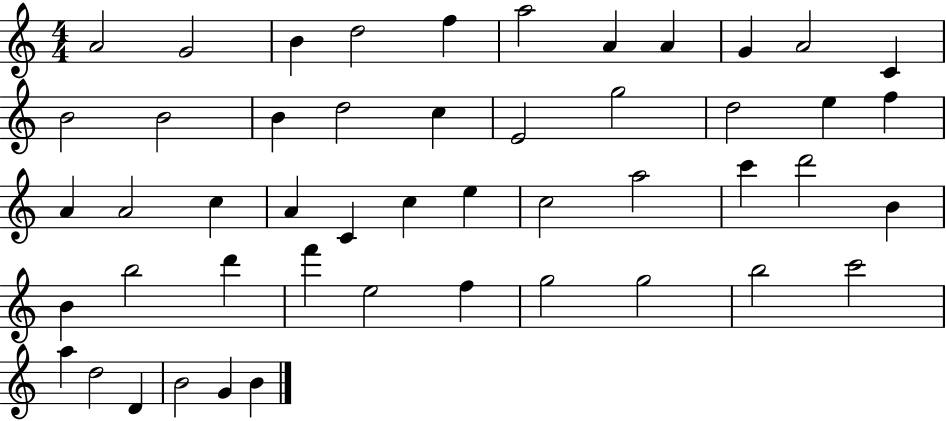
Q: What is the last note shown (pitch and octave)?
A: B4